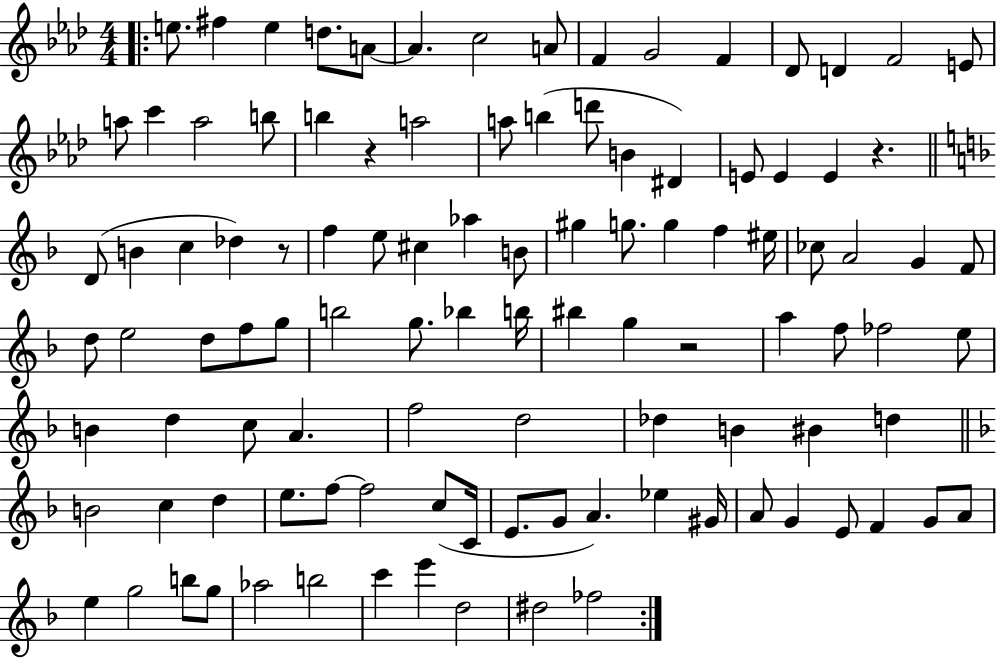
X:1
T:
M:4/4
L:1/8
K:Ab
|: =e3/2 ^f2 =e2 =d3/2 =A- | =A3 c4 =A | F2 G4 F2 | D =D2 F4 =E |
=a c'2 =a4 =b | =b2 z2 =a4 | =a (=b2 =d' =B2 ^D2) | =E =E2 =E2 z3 ||
K:F
(D =B2 c2 _d2) z | f2 e ^c2 _a2 =B | ^g2 =g3/2 =g2 f2 ^e/2 | _c A4 G2 F |
d e4 d f g | =b4 g3/2 _b2 =b/2 | ^b2 g2 z4 | a2 f _f4 e |
=B2 d2 c A3 | f4 d4 | _d2 =B2 ^B2 =d2 ||
K:F
=B4 c2 d2 | e3/2 f- f4 (c C/2 | E3/2 G A3) _e2 ^G/2 | A G2 E F2 G A |
e2 g4 =b g | _a4 =b4 | c'2 e'2 d4 | ^d4 _f4 :|